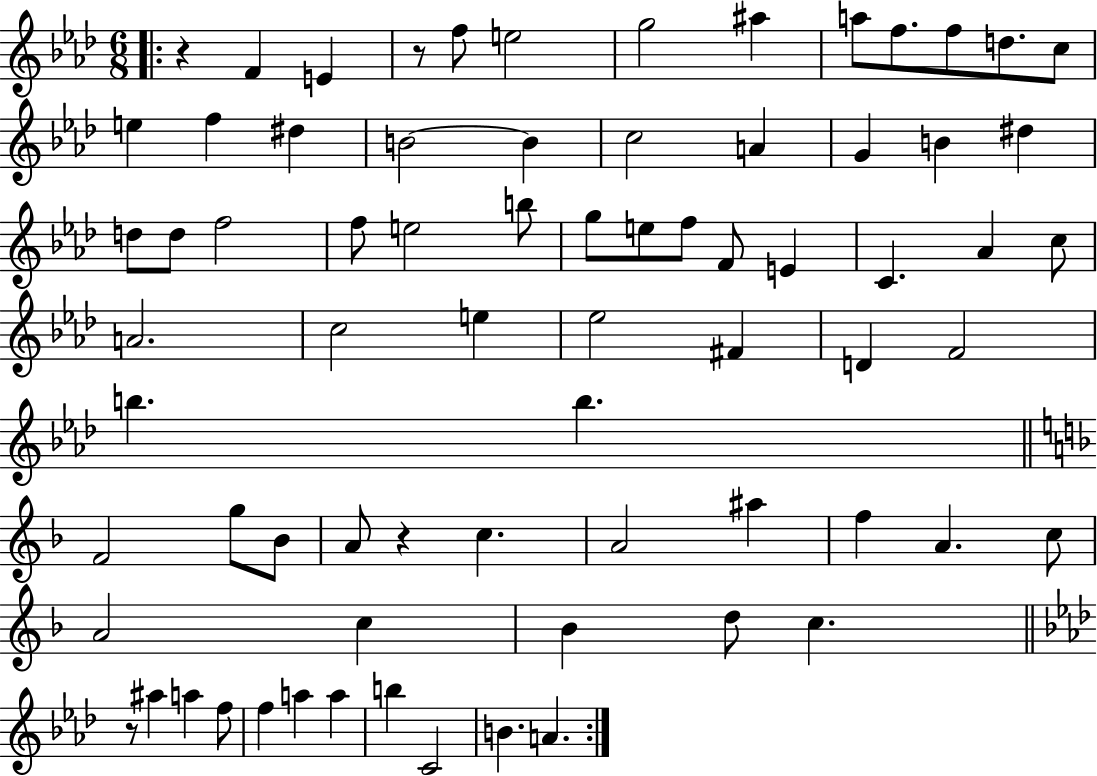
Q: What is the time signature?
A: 6/8